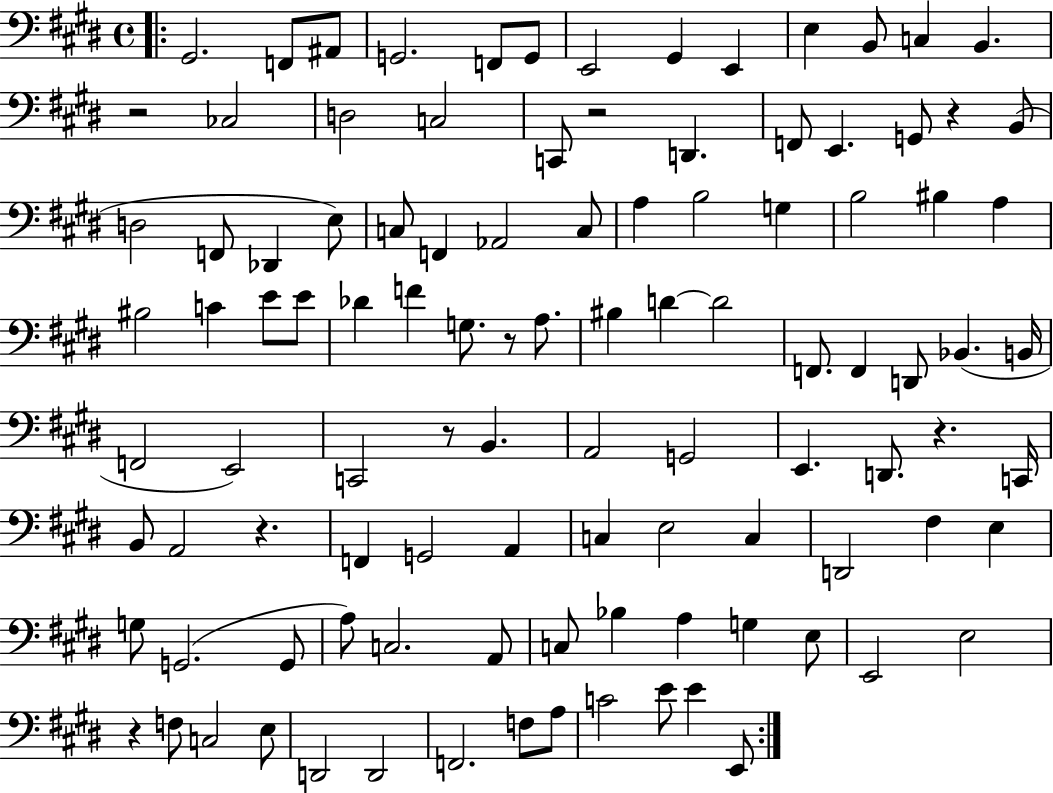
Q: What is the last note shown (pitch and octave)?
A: E2